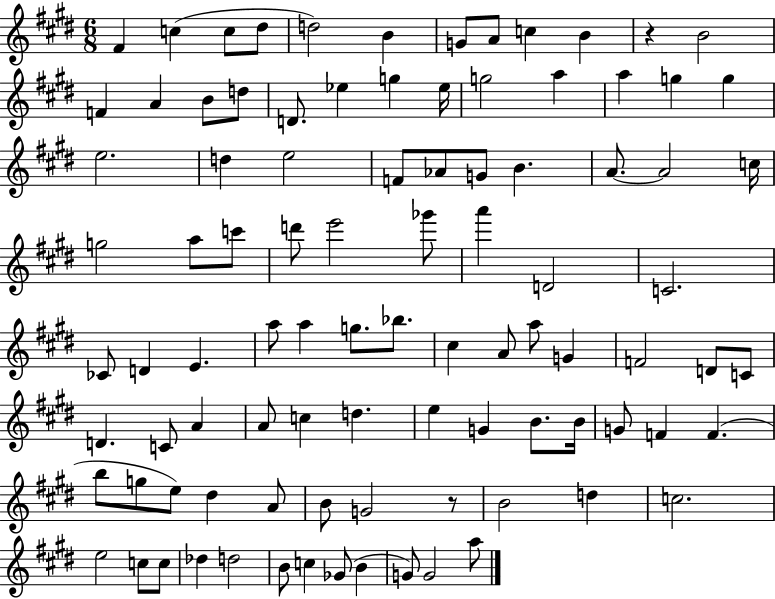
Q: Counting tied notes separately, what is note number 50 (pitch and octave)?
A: Bb5